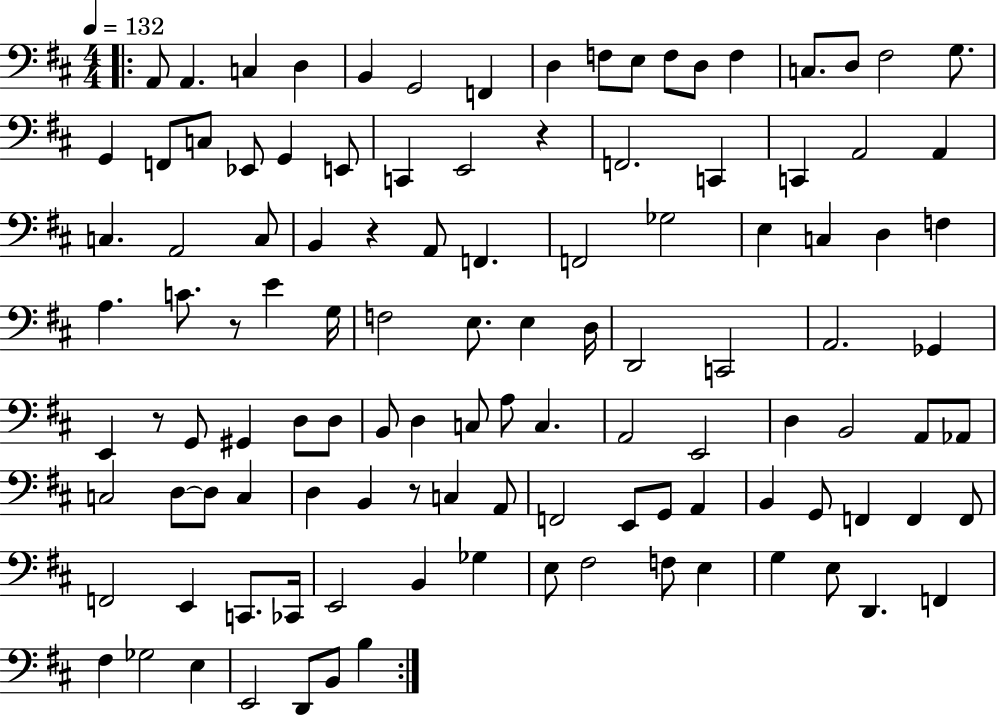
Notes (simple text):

A2/e A2/q. C3/q D3/q B2/q G2/h F2/q D3/q F3/e E3/e F3/e D3/e F3/q C3/e. D3/e F#3/h G3/e. G2/q F2/e C3/e Eb2/e G2/q E2/e C2/q E2/h R/q F2/h. C2/q C2/q A2/h A2/q C3/q. A2/h C3/e B2/q R/q A2/e F2/q. F2/h Gb3/h E3/q C3/q D3/q F3/q A3/q. C4/e. R/e E4/q G3/s F3/h E3/e. E3/q D3/s D2/h C2/h A2/h. Gb2/q E2/q R/e G2/e G#2/q D3/e D3/e B2/e D3/q C3/e A3/e C3/q. A2/h E2/h D3/q B2/h A2/e Ab2/e C3/h D3/e D3/e C3/q D3/q B2/q R/e C3/q A2/e F2/h E2/e G2/e A2/q B2/q G2/e F2/q F2/q F2/e F2/h E2/q C2/e. Cb2/s E2/h B2/q Gb3/q E3/e F#3/h F3/e E3/q G3/q E3/e D2/q. F2/q F#3/q Gb3/h E3/q E2/h D2/e B2/e B3/q